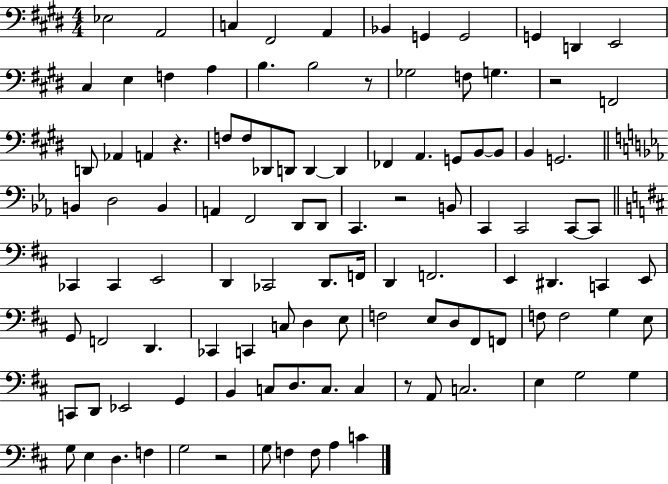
Eb3/h A2/h C3/q F#2/h A2/q Bb2/q G2/q G2/h G2/q D2/q E2/h C#3/q E3/q F3/q A3/q B3/q. B3/h R/e Gb3/h F3/e G3/q. R/h F2/h D2/e Ab2/q A2/q R/q. F3/e F3/e Db2/e D2/e D2/q D2/q Fb2/q A2/q. G2/e B2/e B2/e B2/q G2/h. B2/q D3/h B2/q A2/q F2/h D2/e D2/e C2/q. R/h B2/e C2/q C2/h C2/e C2/e Cb2/q Cb2/q E2/h D2/q Cb2/h D2/e. F2/s D2/q F2/h. E2/q D#2/q. C2/q E2/e G2/e F2/h D2/q. Cb2/q C2/q C3/e D3/q E3/e F3/h E3/e D3/e F#2/e F2/e F3/e F3/h G3/q E3/e C2/e D2/e Eb2/h G2/q B2/q C3/e D3/e. C3/e. C3/q R/e A2/e C3/h. E3/q G3/h G3/q G3/e E3/q D3/q. F3/q G3/h R/h G3/e F3/q F3/e A3/q C4/q